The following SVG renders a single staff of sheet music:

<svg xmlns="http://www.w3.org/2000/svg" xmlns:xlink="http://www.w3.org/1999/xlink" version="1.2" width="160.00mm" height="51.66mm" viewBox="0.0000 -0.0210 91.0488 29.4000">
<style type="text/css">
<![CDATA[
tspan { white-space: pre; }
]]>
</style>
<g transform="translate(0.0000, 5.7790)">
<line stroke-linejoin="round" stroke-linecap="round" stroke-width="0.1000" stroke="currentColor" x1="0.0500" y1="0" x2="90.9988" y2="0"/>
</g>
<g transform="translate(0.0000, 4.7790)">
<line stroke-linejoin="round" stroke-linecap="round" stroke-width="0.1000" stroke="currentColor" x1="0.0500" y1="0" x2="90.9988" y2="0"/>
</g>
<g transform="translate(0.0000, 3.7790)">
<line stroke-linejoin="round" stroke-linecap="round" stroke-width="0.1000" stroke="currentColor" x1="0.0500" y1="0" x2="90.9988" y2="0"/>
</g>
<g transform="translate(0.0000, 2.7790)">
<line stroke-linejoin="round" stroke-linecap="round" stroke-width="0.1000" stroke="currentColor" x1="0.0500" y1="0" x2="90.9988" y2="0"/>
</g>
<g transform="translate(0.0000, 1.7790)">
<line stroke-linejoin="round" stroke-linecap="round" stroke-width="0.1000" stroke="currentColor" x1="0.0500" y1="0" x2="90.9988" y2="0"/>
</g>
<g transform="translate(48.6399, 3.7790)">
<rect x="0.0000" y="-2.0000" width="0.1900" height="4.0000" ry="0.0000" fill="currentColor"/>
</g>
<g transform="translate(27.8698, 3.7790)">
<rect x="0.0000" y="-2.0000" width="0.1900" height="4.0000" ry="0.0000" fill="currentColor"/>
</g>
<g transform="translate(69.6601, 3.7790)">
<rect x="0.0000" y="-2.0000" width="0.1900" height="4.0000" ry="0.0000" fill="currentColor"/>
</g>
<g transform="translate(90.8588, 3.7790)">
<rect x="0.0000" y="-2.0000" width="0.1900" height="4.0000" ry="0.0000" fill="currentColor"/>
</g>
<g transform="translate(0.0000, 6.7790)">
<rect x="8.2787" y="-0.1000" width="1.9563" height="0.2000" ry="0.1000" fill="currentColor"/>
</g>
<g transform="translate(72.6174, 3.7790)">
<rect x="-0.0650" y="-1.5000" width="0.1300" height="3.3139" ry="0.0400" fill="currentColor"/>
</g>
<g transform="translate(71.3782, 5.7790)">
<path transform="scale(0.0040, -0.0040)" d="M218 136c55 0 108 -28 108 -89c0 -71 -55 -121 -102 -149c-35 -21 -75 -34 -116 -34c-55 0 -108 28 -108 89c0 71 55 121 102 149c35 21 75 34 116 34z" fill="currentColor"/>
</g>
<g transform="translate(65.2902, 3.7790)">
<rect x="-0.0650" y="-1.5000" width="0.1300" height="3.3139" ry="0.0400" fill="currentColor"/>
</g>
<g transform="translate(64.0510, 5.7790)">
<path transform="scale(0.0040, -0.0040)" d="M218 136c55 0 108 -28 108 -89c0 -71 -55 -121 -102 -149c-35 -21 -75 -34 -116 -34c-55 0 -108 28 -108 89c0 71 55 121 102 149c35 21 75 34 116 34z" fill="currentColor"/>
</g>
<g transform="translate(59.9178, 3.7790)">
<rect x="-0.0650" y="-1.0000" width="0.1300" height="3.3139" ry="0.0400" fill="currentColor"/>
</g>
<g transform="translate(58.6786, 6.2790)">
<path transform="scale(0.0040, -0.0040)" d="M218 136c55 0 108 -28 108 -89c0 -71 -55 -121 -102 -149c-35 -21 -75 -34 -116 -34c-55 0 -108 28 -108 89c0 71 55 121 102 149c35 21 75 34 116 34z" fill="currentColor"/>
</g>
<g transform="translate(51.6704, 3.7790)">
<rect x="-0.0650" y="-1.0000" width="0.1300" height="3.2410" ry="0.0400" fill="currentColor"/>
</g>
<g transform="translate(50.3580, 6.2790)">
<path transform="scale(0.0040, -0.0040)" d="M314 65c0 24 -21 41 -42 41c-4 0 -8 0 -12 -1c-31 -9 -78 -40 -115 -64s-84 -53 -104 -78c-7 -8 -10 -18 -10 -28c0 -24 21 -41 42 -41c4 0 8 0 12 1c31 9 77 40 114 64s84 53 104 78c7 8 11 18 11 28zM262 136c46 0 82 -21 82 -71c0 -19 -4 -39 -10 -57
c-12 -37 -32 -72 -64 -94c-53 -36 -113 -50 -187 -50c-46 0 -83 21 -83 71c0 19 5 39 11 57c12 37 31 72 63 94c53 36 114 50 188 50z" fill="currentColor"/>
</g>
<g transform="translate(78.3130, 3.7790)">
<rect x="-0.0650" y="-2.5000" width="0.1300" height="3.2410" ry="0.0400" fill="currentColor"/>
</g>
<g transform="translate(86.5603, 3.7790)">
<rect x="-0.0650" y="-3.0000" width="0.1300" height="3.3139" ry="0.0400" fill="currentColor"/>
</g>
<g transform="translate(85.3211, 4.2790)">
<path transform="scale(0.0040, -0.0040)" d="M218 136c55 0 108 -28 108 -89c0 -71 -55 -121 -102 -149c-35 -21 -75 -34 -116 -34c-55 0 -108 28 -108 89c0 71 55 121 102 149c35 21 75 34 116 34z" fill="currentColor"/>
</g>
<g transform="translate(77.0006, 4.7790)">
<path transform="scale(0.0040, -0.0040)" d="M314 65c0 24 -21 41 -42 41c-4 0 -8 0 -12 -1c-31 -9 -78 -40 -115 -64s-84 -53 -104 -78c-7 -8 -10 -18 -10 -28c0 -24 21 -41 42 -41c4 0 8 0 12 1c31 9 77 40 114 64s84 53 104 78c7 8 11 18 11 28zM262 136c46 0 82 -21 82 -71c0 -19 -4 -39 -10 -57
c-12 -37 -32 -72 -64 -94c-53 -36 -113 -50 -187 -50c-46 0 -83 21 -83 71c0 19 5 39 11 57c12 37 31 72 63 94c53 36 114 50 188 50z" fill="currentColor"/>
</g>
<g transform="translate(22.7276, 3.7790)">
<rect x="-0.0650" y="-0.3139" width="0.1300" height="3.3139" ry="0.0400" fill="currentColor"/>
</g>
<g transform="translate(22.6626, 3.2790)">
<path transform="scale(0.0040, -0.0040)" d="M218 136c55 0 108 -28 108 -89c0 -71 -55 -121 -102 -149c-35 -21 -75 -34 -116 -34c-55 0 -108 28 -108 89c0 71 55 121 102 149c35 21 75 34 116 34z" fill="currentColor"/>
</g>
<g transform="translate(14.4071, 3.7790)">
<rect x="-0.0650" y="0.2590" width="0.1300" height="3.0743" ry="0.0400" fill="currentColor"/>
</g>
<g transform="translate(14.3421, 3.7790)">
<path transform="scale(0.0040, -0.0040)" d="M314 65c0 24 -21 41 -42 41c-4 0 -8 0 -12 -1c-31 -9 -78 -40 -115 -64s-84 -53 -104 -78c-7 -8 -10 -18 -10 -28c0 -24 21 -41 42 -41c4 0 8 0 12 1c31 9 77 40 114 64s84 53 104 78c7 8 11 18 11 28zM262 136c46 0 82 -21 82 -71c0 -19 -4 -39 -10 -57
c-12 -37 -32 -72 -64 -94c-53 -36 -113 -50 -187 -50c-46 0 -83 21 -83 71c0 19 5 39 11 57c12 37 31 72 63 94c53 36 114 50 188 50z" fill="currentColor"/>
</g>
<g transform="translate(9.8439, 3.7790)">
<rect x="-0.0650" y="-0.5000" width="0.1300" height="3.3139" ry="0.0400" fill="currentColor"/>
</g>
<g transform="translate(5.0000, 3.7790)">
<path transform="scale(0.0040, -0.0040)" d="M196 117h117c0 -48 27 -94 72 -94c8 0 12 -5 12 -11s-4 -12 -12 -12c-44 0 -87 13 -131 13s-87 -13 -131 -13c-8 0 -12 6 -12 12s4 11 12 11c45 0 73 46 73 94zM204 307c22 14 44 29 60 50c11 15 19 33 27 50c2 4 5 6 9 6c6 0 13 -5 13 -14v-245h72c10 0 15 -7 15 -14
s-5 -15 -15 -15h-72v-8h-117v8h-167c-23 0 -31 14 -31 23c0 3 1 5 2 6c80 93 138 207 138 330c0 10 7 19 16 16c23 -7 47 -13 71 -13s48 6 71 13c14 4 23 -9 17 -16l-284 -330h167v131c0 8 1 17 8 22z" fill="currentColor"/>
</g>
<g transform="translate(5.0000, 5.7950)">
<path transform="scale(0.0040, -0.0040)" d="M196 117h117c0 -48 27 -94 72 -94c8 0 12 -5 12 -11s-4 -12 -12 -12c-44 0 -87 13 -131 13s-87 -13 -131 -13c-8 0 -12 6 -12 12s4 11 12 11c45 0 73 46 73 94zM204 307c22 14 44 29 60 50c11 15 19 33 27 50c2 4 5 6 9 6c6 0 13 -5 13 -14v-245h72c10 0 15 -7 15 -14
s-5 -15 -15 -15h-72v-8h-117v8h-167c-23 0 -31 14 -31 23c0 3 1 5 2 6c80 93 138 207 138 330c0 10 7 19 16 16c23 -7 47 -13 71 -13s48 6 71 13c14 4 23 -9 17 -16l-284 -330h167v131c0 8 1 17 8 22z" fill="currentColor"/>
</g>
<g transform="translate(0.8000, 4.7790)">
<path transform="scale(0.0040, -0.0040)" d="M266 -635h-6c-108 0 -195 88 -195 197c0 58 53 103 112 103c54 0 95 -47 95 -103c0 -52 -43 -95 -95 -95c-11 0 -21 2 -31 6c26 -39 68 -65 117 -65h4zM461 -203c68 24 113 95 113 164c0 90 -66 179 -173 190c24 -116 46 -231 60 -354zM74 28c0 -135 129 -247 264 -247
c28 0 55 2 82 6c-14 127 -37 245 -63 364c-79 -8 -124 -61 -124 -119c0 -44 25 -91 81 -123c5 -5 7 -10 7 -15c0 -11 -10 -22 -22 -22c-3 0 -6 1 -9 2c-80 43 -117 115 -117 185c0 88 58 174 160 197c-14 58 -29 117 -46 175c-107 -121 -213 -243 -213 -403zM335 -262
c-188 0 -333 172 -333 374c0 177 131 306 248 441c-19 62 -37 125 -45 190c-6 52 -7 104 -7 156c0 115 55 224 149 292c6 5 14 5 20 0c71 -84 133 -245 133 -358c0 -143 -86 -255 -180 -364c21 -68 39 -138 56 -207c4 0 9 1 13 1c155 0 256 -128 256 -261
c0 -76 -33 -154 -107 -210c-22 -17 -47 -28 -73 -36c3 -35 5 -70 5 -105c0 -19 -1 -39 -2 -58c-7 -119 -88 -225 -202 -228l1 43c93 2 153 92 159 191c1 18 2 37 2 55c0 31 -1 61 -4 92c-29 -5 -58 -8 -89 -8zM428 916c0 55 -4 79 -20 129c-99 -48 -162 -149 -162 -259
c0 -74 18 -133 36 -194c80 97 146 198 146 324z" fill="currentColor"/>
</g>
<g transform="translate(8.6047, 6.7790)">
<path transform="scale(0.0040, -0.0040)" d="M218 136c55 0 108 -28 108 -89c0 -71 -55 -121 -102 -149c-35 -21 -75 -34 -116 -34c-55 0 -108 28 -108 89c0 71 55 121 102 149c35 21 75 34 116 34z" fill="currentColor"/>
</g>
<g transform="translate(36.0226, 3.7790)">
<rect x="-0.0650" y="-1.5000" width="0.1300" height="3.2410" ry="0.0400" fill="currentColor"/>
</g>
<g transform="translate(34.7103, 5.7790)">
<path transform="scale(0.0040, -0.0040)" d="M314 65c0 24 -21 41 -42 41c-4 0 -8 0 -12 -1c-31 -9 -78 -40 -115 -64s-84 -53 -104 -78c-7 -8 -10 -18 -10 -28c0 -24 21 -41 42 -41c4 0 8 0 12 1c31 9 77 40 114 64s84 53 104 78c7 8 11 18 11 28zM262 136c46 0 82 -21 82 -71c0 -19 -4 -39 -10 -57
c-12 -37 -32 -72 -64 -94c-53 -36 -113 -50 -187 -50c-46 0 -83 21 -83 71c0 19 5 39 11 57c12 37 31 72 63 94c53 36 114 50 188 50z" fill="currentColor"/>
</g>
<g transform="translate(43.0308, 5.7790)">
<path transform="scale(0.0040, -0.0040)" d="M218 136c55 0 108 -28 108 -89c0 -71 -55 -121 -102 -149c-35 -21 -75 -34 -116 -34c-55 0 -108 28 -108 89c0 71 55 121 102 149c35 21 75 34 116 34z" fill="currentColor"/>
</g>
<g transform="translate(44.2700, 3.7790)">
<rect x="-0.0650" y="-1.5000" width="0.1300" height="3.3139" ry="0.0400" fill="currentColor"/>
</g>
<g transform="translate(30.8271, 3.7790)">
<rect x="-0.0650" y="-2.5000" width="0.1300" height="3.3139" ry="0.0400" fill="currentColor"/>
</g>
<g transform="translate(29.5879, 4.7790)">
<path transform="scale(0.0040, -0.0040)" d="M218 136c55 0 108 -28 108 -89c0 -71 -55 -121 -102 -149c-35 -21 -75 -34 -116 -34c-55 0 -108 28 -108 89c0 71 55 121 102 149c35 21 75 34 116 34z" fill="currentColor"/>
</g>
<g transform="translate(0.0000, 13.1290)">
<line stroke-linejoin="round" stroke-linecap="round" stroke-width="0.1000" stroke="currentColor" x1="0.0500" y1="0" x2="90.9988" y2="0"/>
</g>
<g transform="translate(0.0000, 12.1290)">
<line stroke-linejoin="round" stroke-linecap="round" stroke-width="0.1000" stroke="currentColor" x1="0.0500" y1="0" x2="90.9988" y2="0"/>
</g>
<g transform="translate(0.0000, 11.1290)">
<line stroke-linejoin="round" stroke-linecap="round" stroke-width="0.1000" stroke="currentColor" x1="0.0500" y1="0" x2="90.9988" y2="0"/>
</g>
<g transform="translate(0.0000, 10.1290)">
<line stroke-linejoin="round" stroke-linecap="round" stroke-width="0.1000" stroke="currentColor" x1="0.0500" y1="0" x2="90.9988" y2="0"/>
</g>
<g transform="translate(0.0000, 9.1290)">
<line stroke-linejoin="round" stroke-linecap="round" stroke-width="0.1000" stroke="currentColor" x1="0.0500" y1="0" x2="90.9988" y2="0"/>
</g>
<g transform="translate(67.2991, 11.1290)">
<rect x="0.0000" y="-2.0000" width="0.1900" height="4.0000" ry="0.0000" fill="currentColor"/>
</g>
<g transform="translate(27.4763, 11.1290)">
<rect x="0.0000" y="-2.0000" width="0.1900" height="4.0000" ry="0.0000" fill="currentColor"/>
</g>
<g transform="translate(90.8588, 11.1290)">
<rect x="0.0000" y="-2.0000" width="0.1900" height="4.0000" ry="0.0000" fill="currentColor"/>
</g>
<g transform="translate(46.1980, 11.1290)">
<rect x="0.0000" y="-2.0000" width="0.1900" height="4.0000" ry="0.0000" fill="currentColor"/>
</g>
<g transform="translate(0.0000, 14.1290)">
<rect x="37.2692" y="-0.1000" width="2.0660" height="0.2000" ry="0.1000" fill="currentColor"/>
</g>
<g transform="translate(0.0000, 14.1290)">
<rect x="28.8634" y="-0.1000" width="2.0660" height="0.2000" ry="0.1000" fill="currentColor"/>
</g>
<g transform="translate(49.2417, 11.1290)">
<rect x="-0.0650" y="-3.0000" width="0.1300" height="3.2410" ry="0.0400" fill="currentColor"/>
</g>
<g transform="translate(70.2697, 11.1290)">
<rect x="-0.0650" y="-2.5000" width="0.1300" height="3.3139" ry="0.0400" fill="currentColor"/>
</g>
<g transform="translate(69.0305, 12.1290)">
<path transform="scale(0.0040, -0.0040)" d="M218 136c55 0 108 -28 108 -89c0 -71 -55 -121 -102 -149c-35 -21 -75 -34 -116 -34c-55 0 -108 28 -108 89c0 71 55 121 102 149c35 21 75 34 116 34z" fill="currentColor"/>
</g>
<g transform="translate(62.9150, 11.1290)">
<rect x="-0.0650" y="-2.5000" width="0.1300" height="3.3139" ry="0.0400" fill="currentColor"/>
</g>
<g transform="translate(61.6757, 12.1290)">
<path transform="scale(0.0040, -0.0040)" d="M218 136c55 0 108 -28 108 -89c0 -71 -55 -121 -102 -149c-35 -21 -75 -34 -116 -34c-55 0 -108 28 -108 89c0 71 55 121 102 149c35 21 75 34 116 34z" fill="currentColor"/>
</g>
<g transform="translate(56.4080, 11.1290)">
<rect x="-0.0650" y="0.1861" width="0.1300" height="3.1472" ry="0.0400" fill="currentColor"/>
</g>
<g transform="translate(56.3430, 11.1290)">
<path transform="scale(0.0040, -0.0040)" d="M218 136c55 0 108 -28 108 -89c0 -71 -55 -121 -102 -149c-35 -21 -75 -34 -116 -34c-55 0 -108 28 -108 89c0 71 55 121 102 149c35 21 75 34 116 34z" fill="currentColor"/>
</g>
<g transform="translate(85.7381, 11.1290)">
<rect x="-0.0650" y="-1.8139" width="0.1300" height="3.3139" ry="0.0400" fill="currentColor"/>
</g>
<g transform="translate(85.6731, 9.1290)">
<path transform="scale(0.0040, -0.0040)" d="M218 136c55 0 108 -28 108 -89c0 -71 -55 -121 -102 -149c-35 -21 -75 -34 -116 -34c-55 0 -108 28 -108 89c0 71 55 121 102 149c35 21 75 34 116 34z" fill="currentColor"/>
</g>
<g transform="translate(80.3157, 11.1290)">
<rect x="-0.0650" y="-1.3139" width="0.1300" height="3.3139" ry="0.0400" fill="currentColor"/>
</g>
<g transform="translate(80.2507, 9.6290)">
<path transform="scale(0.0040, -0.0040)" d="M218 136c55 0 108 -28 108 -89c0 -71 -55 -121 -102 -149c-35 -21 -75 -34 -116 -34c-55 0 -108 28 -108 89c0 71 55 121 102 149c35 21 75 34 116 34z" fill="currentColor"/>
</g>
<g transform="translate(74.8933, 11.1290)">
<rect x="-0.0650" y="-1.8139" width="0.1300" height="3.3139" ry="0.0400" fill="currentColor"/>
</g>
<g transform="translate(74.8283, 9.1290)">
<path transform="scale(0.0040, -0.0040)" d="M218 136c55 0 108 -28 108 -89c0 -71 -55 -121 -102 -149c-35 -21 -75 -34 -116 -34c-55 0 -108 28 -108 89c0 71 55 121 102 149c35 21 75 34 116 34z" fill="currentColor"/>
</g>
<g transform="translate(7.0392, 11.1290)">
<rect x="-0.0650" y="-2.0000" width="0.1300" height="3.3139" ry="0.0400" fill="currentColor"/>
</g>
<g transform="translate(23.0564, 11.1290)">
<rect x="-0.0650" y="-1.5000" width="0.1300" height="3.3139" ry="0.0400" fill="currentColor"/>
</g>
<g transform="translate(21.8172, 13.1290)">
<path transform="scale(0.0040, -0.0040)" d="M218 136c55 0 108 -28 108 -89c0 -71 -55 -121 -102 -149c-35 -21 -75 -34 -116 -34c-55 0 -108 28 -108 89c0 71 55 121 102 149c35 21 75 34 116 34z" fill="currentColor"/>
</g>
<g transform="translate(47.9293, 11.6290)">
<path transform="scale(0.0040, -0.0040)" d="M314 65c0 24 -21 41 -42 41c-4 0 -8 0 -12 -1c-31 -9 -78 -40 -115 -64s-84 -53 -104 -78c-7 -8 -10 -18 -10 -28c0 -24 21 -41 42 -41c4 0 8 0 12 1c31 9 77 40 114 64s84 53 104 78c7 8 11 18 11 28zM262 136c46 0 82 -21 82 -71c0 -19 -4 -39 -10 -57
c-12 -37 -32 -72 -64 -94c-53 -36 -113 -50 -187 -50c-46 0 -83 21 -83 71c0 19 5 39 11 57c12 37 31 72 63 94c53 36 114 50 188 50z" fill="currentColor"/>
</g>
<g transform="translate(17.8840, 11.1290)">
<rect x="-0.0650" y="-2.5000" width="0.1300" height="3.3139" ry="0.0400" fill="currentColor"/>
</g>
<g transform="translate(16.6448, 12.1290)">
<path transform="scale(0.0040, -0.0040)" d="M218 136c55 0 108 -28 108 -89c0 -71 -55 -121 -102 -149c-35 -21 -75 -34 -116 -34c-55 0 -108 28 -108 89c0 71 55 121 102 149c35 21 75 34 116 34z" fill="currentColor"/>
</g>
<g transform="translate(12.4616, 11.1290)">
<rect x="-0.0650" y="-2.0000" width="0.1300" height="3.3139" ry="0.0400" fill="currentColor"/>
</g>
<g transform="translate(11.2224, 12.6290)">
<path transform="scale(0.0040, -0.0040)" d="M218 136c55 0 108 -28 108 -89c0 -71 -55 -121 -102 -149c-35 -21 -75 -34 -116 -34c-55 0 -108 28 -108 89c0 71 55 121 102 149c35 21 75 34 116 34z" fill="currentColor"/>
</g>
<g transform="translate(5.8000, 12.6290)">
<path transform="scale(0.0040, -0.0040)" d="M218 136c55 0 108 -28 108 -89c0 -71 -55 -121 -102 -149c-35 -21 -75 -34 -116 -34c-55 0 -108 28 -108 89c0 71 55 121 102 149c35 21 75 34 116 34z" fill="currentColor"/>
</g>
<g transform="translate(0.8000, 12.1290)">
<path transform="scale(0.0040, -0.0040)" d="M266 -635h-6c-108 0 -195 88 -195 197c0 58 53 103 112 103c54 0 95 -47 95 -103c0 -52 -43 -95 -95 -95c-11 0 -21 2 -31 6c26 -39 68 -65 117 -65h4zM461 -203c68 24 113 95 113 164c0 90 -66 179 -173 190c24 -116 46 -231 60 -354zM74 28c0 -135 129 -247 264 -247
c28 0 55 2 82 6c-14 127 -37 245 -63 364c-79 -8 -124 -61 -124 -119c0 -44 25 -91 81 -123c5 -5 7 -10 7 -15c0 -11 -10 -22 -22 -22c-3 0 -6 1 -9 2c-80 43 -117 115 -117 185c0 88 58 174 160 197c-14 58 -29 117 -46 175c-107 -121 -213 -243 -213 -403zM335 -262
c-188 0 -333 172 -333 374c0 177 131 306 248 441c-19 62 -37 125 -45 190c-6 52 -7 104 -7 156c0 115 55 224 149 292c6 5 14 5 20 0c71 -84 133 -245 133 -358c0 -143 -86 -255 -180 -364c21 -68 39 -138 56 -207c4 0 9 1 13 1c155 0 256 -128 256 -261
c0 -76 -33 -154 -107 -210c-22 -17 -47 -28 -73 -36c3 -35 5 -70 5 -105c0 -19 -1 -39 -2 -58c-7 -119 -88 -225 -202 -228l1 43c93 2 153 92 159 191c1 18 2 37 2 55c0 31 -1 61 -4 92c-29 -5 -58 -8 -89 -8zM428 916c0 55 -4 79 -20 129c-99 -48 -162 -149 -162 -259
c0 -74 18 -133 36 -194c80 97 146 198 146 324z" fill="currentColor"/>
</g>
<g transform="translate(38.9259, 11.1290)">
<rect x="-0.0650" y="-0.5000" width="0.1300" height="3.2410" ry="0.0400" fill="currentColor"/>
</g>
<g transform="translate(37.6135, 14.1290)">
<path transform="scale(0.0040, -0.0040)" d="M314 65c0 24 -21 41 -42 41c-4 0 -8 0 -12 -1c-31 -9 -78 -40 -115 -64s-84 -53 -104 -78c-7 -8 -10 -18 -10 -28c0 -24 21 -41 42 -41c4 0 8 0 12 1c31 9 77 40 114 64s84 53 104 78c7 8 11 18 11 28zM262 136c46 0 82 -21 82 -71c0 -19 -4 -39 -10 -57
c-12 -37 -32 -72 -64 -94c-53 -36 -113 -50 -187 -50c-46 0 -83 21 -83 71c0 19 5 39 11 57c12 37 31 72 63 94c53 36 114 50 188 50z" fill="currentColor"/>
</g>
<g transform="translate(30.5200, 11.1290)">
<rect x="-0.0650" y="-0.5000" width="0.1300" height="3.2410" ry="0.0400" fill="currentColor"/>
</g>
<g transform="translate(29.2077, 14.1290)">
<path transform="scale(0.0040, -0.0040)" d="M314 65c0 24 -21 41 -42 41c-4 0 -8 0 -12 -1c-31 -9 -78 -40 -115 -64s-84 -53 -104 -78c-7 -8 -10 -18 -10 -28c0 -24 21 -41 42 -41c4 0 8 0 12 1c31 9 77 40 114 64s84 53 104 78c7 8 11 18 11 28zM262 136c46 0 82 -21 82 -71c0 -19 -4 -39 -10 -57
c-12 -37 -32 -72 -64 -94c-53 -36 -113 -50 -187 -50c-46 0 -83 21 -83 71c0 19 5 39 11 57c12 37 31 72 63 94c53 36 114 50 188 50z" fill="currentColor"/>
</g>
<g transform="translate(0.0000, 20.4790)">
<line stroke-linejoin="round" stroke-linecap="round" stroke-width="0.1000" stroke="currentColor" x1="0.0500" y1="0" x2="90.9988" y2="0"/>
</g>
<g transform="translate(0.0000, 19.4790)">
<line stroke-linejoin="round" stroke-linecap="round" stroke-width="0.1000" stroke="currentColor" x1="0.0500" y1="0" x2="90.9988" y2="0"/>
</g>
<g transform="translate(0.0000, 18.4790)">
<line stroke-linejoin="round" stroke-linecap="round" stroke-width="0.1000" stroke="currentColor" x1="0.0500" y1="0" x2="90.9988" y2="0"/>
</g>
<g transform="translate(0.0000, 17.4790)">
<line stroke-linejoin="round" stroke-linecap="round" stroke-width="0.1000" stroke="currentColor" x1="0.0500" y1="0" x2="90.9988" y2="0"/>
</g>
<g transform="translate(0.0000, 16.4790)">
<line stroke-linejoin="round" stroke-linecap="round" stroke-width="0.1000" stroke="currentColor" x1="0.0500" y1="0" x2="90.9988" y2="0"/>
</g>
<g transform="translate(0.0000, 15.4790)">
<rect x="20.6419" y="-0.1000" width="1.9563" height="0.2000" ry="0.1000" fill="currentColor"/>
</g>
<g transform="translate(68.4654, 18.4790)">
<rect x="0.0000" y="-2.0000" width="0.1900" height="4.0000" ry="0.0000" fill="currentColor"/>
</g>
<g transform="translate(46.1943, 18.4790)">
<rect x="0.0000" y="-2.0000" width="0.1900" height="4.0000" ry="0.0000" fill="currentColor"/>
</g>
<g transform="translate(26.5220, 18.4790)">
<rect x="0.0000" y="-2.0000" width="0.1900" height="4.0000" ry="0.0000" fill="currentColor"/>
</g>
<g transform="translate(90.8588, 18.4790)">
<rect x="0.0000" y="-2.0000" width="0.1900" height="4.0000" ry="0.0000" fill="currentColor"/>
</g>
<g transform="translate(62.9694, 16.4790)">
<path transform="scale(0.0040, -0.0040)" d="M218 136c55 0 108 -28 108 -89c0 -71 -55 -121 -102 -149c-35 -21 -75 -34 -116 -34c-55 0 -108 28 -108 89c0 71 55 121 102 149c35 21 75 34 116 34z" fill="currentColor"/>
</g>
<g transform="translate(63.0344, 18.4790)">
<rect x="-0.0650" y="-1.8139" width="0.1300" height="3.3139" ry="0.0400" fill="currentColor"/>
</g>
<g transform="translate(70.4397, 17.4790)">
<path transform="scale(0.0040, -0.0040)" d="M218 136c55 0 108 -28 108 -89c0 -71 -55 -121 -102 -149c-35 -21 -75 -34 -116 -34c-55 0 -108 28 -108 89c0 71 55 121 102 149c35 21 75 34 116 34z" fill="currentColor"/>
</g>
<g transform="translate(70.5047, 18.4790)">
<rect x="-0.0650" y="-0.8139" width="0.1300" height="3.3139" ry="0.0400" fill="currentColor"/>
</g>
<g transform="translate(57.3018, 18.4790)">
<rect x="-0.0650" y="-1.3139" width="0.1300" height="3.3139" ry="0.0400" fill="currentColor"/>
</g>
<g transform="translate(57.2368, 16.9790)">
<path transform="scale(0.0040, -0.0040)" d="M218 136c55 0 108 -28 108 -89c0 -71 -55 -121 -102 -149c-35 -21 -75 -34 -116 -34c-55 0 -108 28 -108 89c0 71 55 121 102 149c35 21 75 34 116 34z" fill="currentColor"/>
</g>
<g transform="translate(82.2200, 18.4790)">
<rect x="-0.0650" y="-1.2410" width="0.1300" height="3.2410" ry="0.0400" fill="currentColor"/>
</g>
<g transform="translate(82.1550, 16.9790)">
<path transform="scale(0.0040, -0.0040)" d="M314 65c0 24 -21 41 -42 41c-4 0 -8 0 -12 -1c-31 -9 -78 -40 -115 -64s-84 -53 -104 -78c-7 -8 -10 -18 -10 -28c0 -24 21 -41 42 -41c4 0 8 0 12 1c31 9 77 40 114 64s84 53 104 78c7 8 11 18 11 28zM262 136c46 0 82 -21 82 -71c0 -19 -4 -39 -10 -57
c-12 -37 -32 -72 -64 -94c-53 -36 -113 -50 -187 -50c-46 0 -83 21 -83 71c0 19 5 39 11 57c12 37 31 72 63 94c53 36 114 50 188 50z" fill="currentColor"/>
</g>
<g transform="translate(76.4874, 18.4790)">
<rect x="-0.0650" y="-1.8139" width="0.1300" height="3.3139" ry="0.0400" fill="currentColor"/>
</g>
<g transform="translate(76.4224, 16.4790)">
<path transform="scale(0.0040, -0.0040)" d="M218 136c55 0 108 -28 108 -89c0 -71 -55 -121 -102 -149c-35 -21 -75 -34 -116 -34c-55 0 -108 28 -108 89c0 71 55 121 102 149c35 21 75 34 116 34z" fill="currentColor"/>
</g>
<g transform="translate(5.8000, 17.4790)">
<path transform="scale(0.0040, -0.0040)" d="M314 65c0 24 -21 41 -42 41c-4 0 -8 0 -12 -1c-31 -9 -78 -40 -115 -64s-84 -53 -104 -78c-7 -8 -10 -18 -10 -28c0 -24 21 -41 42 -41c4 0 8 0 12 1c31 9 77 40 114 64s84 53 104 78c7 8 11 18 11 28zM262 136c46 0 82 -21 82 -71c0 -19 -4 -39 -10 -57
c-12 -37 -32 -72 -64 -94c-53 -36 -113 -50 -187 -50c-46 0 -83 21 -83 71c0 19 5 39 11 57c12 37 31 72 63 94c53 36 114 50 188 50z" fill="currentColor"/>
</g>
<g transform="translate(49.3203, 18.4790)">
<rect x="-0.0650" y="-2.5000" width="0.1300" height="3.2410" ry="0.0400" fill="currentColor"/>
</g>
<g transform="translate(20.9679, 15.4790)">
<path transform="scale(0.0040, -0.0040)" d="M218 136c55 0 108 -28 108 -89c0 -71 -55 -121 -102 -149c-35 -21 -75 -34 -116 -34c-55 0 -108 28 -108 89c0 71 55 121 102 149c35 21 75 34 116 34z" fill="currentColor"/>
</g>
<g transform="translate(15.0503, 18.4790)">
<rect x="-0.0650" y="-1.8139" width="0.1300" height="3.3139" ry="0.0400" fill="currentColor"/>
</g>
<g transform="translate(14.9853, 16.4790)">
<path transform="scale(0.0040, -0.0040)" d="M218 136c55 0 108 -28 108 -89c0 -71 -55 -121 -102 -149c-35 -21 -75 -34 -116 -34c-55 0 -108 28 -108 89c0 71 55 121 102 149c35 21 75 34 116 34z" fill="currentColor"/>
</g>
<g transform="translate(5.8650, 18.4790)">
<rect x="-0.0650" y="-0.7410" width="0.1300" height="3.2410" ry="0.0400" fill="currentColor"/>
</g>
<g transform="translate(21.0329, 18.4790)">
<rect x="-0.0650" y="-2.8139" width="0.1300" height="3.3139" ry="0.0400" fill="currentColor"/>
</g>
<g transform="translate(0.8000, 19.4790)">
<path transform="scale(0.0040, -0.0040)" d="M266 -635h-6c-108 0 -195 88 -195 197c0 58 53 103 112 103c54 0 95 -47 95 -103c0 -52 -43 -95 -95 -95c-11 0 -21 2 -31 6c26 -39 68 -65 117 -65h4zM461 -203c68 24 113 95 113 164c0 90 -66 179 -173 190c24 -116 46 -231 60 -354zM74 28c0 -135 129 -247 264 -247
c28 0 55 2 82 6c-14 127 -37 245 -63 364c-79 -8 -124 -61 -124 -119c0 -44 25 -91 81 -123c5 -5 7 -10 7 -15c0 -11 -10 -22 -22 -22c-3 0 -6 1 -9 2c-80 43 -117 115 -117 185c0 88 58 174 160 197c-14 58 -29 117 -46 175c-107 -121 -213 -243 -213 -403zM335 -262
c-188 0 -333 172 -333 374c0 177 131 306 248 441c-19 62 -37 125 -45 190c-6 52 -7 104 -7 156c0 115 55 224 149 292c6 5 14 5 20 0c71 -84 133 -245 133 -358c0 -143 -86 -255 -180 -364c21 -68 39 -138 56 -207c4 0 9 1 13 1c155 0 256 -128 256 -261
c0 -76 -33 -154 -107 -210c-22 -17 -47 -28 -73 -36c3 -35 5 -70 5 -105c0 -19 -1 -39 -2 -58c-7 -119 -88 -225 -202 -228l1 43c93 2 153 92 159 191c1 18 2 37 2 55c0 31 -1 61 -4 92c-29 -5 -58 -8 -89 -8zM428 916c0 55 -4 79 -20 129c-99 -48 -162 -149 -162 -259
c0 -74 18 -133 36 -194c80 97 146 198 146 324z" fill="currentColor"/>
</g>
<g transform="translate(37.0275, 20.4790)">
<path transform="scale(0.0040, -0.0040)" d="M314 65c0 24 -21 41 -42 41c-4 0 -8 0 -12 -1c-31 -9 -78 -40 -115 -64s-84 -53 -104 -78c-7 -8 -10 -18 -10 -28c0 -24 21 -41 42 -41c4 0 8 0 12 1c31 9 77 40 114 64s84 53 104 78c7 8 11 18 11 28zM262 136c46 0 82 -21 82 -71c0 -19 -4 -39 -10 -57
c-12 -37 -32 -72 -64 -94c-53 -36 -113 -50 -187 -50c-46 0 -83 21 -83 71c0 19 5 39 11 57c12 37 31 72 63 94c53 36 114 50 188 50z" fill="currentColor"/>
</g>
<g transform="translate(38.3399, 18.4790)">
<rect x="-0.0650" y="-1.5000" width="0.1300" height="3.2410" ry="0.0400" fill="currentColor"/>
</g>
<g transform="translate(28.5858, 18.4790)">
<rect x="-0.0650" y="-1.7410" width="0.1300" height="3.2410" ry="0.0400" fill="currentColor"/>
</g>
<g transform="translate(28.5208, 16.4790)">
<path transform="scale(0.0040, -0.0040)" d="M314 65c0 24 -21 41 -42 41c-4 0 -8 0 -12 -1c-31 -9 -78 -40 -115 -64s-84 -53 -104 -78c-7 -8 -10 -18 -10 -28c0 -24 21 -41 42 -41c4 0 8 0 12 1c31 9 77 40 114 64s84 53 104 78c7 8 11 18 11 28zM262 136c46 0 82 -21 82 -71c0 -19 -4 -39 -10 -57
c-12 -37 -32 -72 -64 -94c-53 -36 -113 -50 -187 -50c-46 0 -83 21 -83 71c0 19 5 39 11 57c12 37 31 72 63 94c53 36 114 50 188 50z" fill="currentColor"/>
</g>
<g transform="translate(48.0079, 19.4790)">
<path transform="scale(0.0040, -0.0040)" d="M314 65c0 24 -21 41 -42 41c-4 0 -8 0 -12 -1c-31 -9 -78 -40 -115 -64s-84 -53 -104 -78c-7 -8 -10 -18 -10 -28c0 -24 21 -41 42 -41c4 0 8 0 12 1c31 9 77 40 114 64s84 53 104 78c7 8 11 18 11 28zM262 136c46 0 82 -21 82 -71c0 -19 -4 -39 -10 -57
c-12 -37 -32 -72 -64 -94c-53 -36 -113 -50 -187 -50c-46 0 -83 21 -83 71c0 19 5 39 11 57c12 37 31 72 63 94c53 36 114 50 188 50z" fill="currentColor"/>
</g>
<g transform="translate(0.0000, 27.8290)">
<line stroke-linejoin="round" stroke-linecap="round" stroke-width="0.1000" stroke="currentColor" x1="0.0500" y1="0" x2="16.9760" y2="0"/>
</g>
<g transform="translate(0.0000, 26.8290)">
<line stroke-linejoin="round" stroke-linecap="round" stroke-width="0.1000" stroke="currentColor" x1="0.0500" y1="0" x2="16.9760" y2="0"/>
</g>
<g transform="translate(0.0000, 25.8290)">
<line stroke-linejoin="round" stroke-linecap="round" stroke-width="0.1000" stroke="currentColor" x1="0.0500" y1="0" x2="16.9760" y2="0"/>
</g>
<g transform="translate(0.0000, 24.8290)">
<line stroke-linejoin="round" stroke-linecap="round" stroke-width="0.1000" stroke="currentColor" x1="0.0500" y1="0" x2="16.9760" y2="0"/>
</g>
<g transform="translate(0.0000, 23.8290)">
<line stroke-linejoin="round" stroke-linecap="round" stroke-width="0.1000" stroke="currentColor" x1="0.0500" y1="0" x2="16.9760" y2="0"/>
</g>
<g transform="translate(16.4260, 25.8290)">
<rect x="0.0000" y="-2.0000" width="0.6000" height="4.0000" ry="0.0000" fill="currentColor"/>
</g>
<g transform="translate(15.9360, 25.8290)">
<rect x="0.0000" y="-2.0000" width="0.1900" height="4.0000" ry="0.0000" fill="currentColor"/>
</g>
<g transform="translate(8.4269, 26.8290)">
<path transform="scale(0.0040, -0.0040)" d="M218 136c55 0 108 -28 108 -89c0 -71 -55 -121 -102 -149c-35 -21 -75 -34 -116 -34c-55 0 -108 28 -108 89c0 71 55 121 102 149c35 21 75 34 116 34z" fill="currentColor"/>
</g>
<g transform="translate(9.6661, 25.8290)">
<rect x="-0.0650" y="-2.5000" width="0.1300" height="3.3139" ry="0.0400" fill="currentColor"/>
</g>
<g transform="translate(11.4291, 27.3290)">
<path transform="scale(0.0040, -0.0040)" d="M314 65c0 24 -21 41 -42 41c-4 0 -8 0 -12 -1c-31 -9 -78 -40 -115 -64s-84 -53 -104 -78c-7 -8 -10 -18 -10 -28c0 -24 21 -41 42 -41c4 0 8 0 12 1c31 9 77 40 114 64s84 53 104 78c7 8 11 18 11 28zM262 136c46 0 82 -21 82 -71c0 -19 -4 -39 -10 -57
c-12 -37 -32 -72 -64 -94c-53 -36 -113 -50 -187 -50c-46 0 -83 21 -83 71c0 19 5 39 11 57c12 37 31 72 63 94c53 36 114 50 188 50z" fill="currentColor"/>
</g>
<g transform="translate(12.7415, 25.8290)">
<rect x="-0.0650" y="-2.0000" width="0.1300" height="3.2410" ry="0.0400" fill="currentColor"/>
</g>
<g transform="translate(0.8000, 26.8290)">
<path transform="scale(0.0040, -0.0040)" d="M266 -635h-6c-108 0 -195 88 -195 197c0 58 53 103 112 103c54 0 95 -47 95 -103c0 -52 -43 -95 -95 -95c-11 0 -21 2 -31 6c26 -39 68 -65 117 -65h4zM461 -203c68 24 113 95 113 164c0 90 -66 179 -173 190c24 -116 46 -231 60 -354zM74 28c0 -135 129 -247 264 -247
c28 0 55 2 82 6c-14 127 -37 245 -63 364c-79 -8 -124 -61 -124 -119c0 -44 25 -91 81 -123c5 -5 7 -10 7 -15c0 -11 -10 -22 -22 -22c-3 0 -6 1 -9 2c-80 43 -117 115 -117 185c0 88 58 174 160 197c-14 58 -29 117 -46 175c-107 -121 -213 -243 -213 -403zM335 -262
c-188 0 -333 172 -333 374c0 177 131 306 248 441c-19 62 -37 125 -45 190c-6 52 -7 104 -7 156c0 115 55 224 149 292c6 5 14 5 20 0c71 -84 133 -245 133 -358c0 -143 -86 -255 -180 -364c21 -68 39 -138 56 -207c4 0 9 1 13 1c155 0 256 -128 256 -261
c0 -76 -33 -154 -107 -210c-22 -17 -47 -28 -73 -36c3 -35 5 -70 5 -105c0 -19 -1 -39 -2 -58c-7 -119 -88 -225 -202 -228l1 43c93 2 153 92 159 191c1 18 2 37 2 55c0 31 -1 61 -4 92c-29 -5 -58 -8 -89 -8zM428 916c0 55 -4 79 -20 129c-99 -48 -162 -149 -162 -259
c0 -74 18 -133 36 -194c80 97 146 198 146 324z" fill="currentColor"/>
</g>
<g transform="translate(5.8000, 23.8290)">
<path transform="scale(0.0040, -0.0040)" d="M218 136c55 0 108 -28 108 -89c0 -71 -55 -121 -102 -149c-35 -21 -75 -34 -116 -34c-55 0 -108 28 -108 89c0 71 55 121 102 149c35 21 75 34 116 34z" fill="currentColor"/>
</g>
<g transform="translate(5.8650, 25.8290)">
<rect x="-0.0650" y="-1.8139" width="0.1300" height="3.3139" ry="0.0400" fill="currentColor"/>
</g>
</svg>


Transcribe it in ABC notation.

X:1
T:
M:4/4
L:1/8
K:C
C2 B4 c2 | G2 E4 E2 | D4 D2 E2 | E2 G4 A2 |
F2 F2 G2 E2 | C4 C4 | A4 B2 G2 | G2 f2 e2 f2 |
d4 f2 a2 | f4 E4 | G4 e2 f2 | d2 f2 e4 |
f2 G2 F4 |]